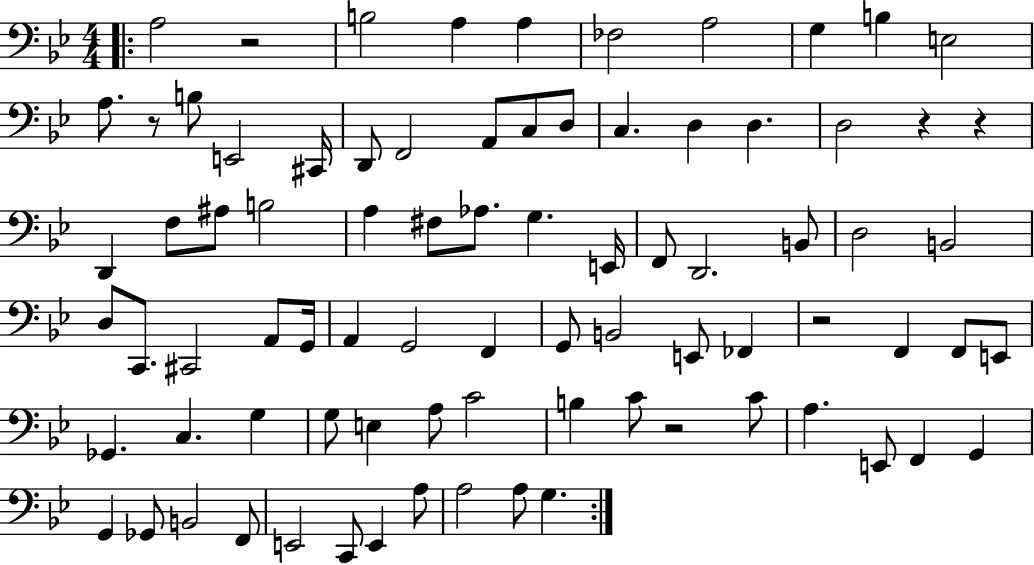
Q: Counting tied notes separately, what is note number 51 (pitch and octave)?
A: E2